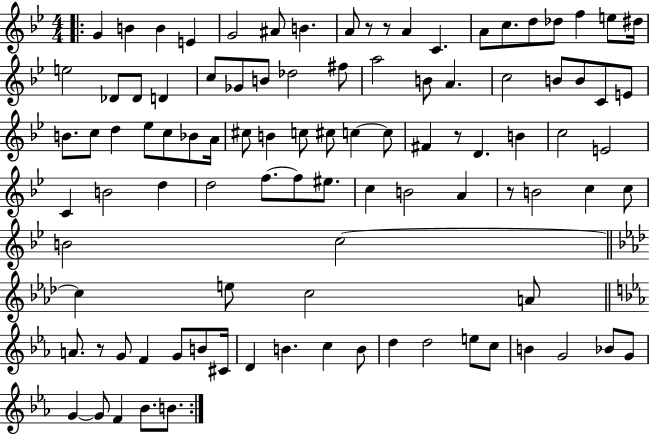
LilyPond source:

{
  \clef treble
  \numericTimeSignature
  \time 4/4
  \key bes \major
  \repeat volta 2 { \bar ".|:" g'4 b'4 b'4 e'4 | g'2 ais'8 b'4. | a'8 r8 r8 a'4 c'4. | a'8 c''8. d''8 des''8 f''4 e''8 dis''16 | \break e''2 des'8 des'8 d'4 | c''8 ges'8 b'8 des''2 fis''8 | a''2 b'8 a'4. | c''2 b'8 b'8 c'8 e'8 | \break b'8. c''8 d''4 ees''8 c''8 bes'8 a'16 | cis''8 b'4 c''8 cis''8 c''4~ c''8 | fis'4 r8 d'4. b'4 | c''2 e'2 | \break c'4 b'2 d''4 | d''2 f''8.~ f''8 eis''8. | c''4 b'2 a'4 | r8 b'2 c''4 c''8 | \break b'2 c''2~ | \bar "||" \break \key f \minor c''4 e''8 c''2 a'8 | \bar "||" \break \key ees \major a'8. r8 g'8 f'4 g'8 b'8 cis'16 | d'4 b'4. c''4 b'8 | d''4 d''2 e''8 c''8 | b'4 g'2 bes'8 g'8 | \break g'4~ g'8 f'4 bes'8. b'8. | }
}